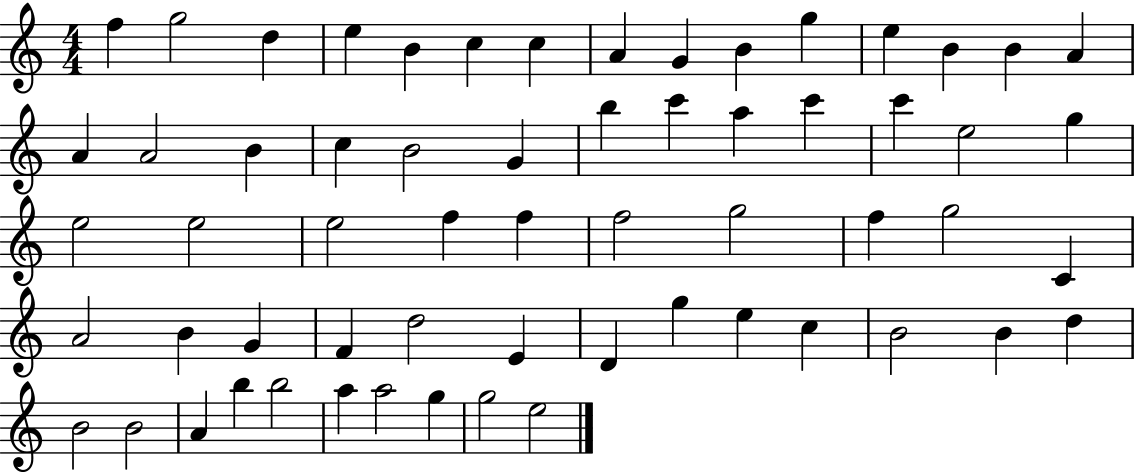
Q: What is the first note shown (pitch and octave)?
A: F5